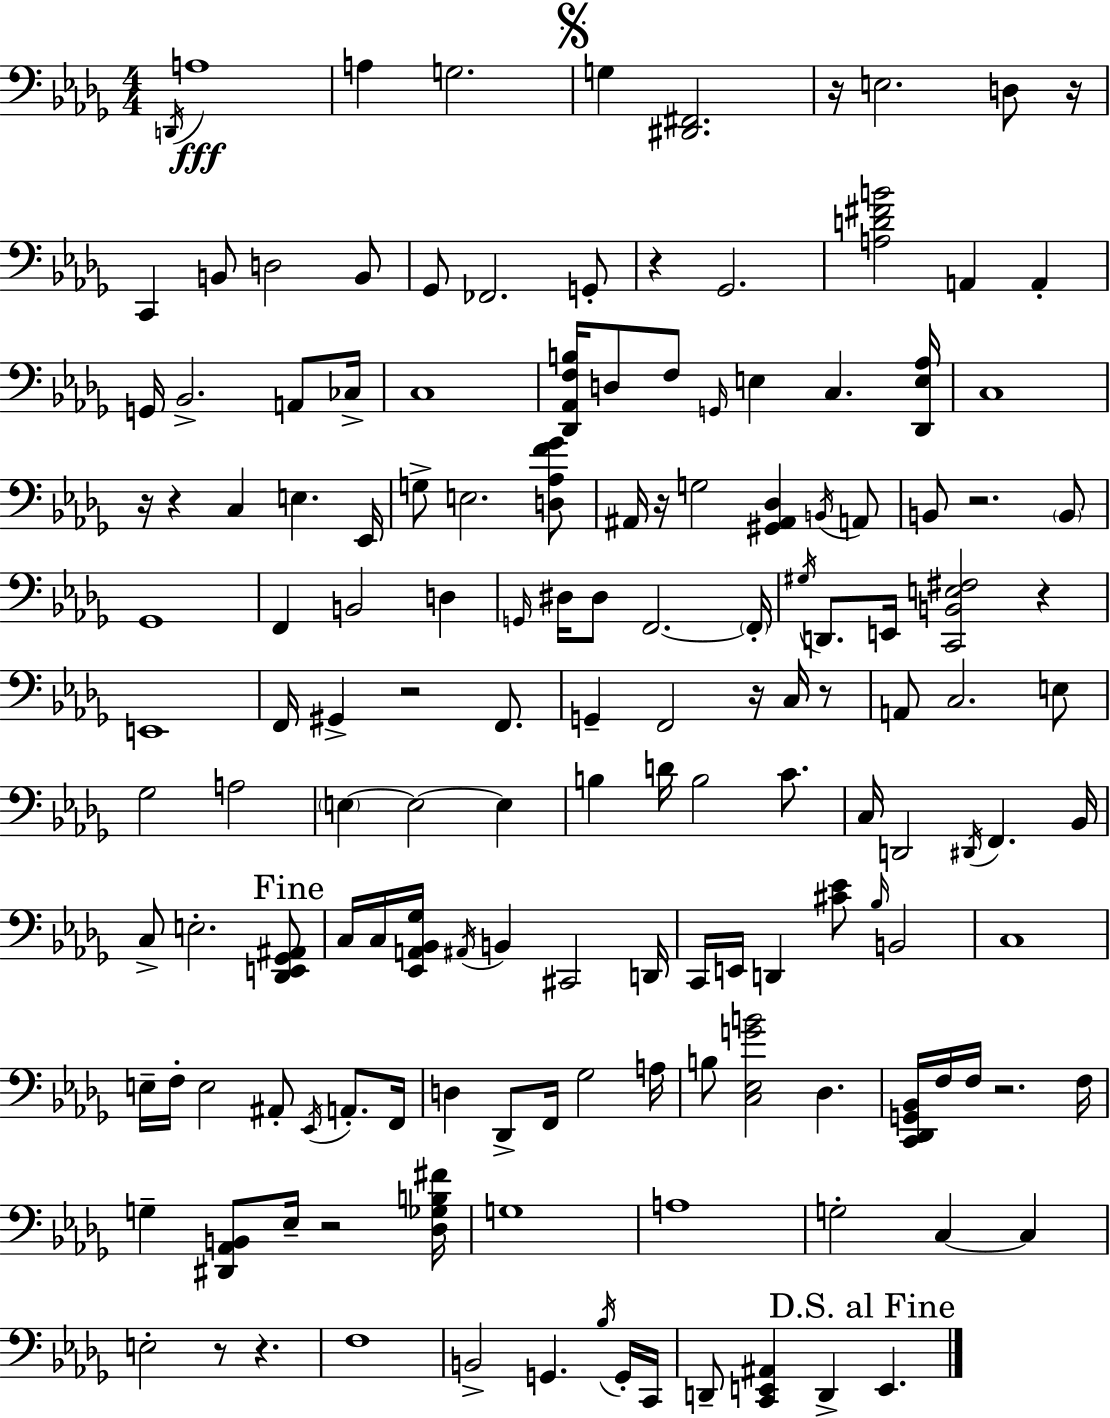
{
  \clef bass
  \numericTimeSignature
  \time 4/4
  \key bes \minor
  \acciaccatura { d,16 }\fff a1 | a4 g2. | \mark \markup { \musicglyph "scripts.segno" } g4 <dis, fis,>2. | r16 e2. d8 r16 | \break c,4 b,8 d2 b,8 | ges,8 fes,2. g,8-. | r4 ges,2. | <a d' fis' b'>2 a,4 a,4-. | \break g,16 bes,2.-> a,8 ces16-> | c1 | <des, aes, f b>16 d8 f8 \grace { g,16 } e4 c4. <des, e aes>16 | c1 | \break r16 r4 c4 e4. ees,16 | g8-> e2. <d aes f' ges'>8 | ais,16 r16 g2 <gis, ais, des>4 \acciaccatura { b,16 } a,8 | b,8 r2. \parenthesize b,8 | \break ges,1 | f,4 b,2 d4 | \grace { g,16 } dis16 dis8 f,2.~ \parenthesize f,16-. | \acciaccatura { gis16 } d,8. e,16 <c, b, e fis>2 r4 | \break e,1 | f,16 gis,4-> r2 f,8. | g,4-- f,2 r16 c16 r8 | a,8 c2. e8 | \break ges2 a2 | \parenthesize e4~ e2~ e4 | b4 d'16 b2 c'8. | c16 d,2 \acciaccatura { dis,16 } f,4. bes,16 | \break c8-> e2.-. <des, e, ges, ais,>8 | \once \override Score.RehearsalMark.break-visibility = #begin-of-line-invisible \once \override Score.RehearsalMark.self-alignment-X = #RIGHT \mark "Fine" c16 c16 <ees, a, bes, ges>16 \acciaccatura { ais,16 } b,4 cis,2 d,16 | c,16 e,16 d,4 <cis' ees'>8 \grace { bes16 } b,2 | c1 | \break e16-- f16-. e2 ais,8-. \acciaccatura { ees,16 } a,8.-. f,16 | d4 des,8-> f,16 ges2 a16 | b8 <c ees g' b'>2 des4. | <c, des, g, bes,>16 f16 f16 r2. f16 | \break g4-- <dis, aes, b,>8 ees16-- r2 <des ges b fis'>16 | g1 | a1 | g2-. c4~ c4 | \break e2-. r8 r4. | f1 | b,2-> g,4. \acciaccatura { bes16 } g,16-. c,16 | d,8-- <c, e, ais,>4 d,4-> e,4. | \break \once \override Score.RehearsalMark.break-visibility = #begin-of-line-invisible \once \override Score.RehearsalMark.self-alignment-X = #RIGHT \mark "D.S. al Fine" \bar "|."
}